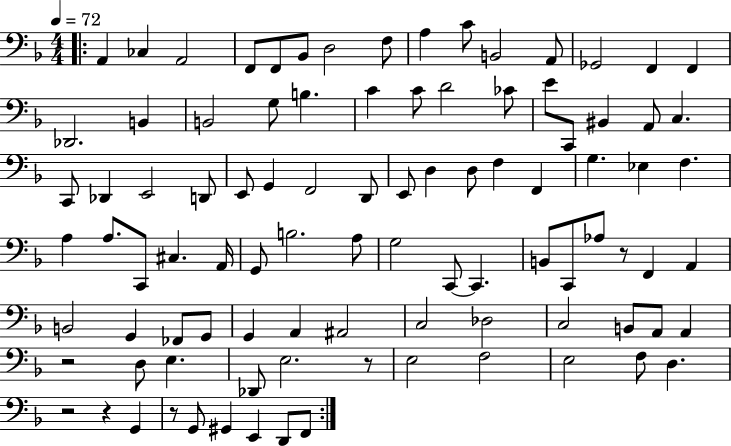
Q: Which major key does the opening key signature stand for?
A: F major